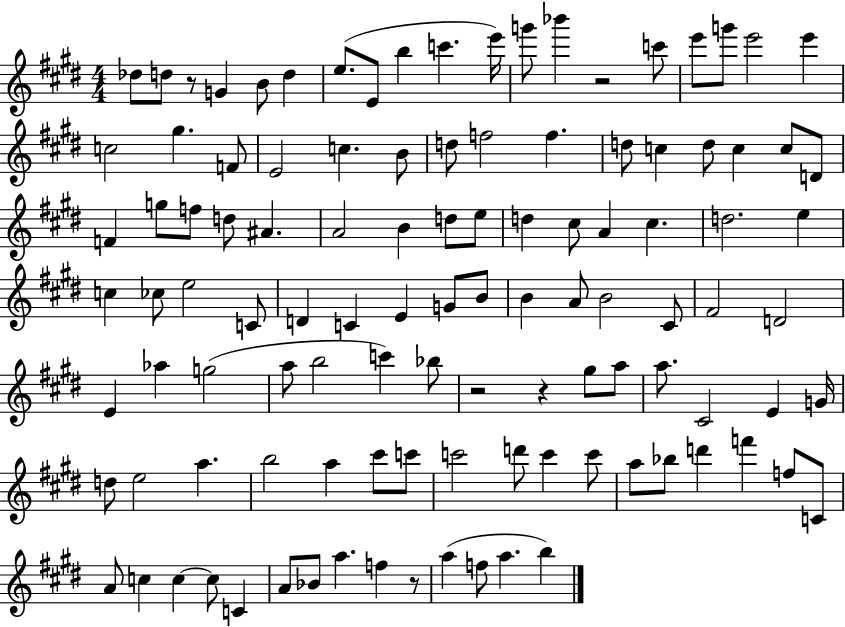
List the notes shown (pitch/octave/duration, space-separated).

Db5/e D5/e R/e G4/q B4/e D5/q E5/e. E4/e B5/q C6/q. E6/s G6/e Bb6/q R/h C6/e E6/e G6/e E6/h E6/q C5/h G#5/q. F4/e E4/h C5/q. B4/e D5/e F5/h F5/q. D5/e C5/q D5/e C5/q C5/e D4/e F4/q G5/e F5/e D5/e A#4/q. A4/h B4/q D5/e E5/e D5/q C#5/e A4/q C#5/q. D5/h. E5/q C5/q Cb5/e E5/h C4/e D4/q C4/q E4/q G4/e B4/e B4/q A4/e B4/h C#4/e F#4/h D4/h E4/q Ab5/q G5/h A5/e B5/h C6/q Bb5/e R/h R/q G#5/e A5/e A5/e. C#4/h E4/q G4/s D5/e E5/h A5/q. B5/h A5/q C#6/e C6/e C6/h D6/e C6/q C6/e A5/e Bb5/e D6/q F6/q F5/e C4/e A4/e C5/q C5/q C5/e C4/q A4/e Bb4/e A5/q. F5/q R/e A5/q F5/e A5/q. B5/q